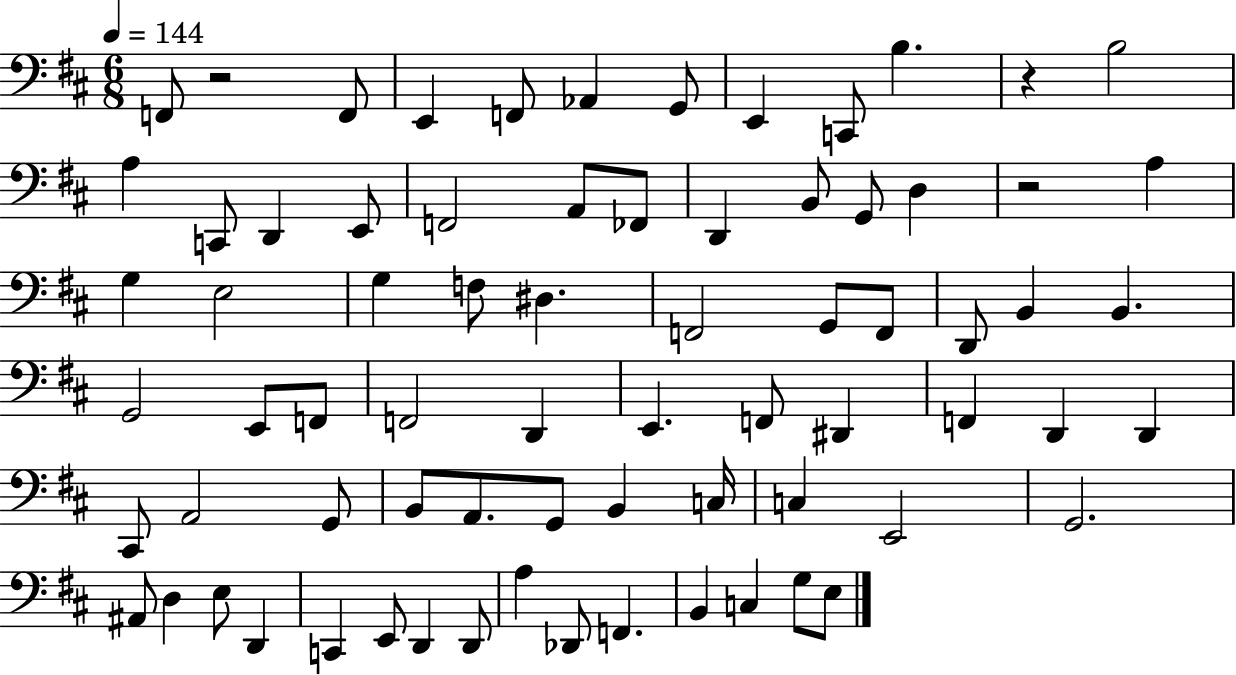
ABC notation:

X:1
T:
M:6/8
L:1/8
Q:1/4=144
K:D clef=bass
=F,, z4 =F,, | E,,2 =F,, _A,,2 G,, | E,,2 =C,, B,3 | z2 B,4 |
A,2 =C,, D,,2 E,, | =F,,4 A,, _F,, | D,,2 B,, G,, D,2 | z4 A,2 |
G,2 E,4 | G,2 =F, ^D,3 | =F,,4 G,, =F,, | D,, B,,2 B,,3 |
G,,4 E,, =F,, | =F,,4 D,,2 | E,,3 =F,, ^D,,2 | =F,,2 D,,2 D,,2 |
C,, A,,4 G,, | B,, A,,3/2 G,, B,,2 =C,/2 | =C,2 E,,4 | G,,6 |
^A,, D,2 E, D,,2 | =C,,2 E,, D,,2 D,, | A,2 _D,, =F,,3 | B,,2 =C,2 G, E, |]